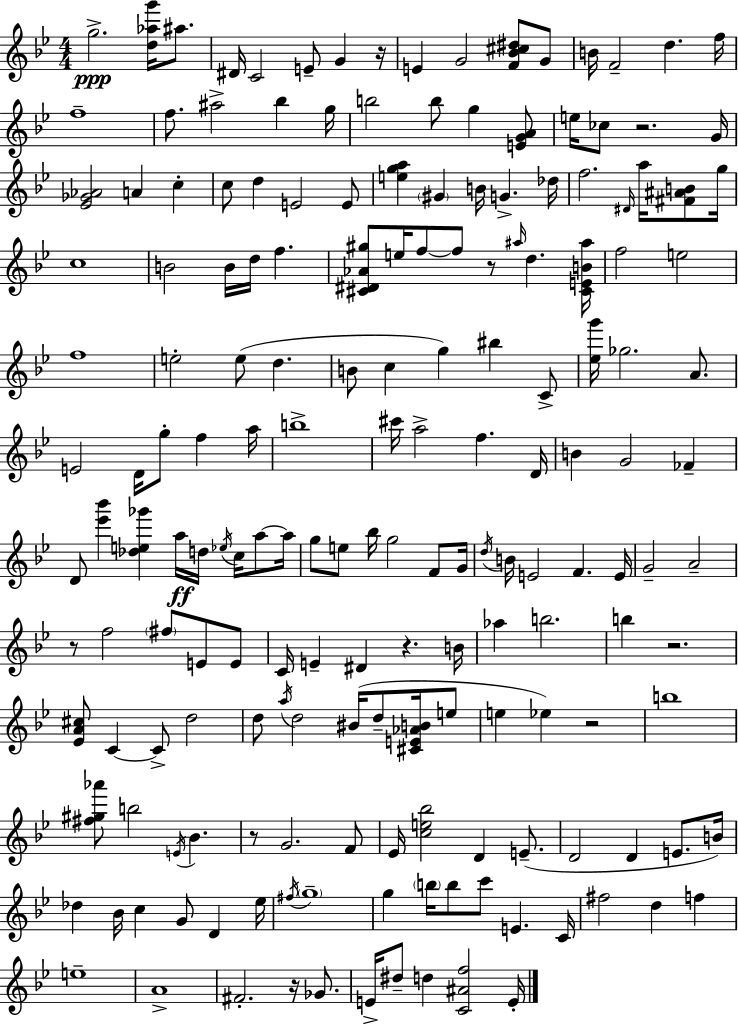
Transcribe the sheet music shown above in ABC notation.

X:1
T:
M:4/4
L:1/8
K:Gm
!ppp!!accent!g6 [d_ag']/2 ^a3/2 | ^D/2 C4 !tenuto!=E G2 z/2 | =E2 G4 [FB^c^d] G | =B/2 !tenuto!F4 d3 f/2 |
!tenuto!f8 | f3/2 !accent!^a4 b2 g/2 | =b4 =b g2 [=EGA] | =e/2 _c z6 G/2 |
[E_G_A]4 =A2 .c2 | c d2 =E4 =E | [=ega]2 ^G2 =B/2 !accent!=G3 _d/2 | f6 {^D/2} a/2 [^F^A=B] g/2 |
c8 | =B4 =B/2 d/2 f3 | [^C^D_A^g] =e/2 f- f z {^a/2} =d3 [^C=E=B^a]/2 | f4 =e4 |
f8 | .=e4 (=e d3 | =B c2 g2) ^b2 !accent!C | [eg']/2 _g6 A3/2 |
=E4 D/2 .g f2 a/2 | !accent!=b8 | ^c'/2 !accent!a4 f3 D/2 | =B2 G4 !tenuto!_F2 |
D [e'b']2 [_d=e_g']2 !ff!a/2 =d/2 {/_e/2} c/2 a- a/2 | g =e b/2 g4 F G/2 | {/d/2} =B/2 =E4 F3 =E/2 | !tenuto!G4 !tenuto!A4 |
z f4 ^f =E =E | C/2 !tenuto!=E2 ^D2 z3 =B/2 | _a2 =b6 | =b2 z6 |
[EA^c] =C2- !accent!=C d4 | d {/a/2} d4 (^B/2 !tenuto!d [^C=E_A=B]/2 =e | =e2 _e2) z4 | =b8 |
[^f^g_a'] =b4 {/=E/2} _B3 | z G6 F | E/2 [c=eb]4 D2 (!tenuto!=E3/2 | D4 D2 =E3/2 =B/2) |
_d2 B/2 c2 G =D2 e/2 | {/^f/2} !tenuto!g8 | g2 =b/2 =b c' =E3 C/2 | ^f4 d2 =f2 |
!tenuto!=e8 | !accent!A8 | .^F6 z/2 _G3/2 | !accent!=E/2 !tenuto!^d =d2 [C^Af]4 .=E/2 |]